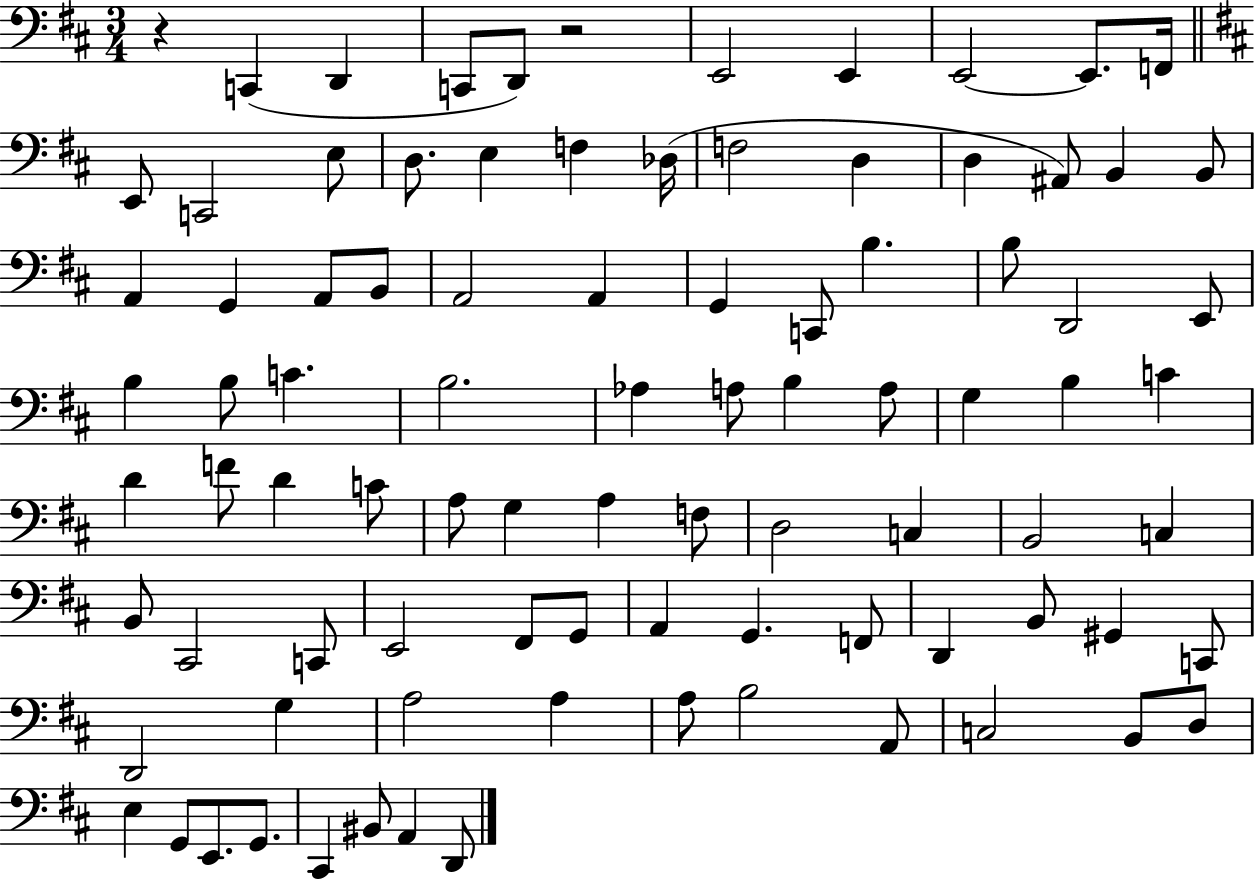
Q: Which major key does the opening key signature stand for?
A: D major